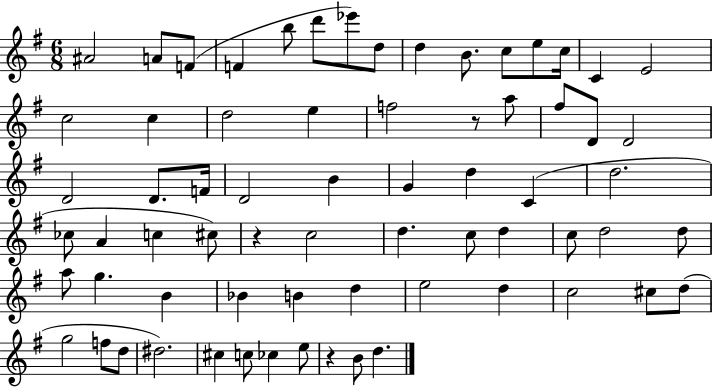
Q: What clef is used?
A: treble